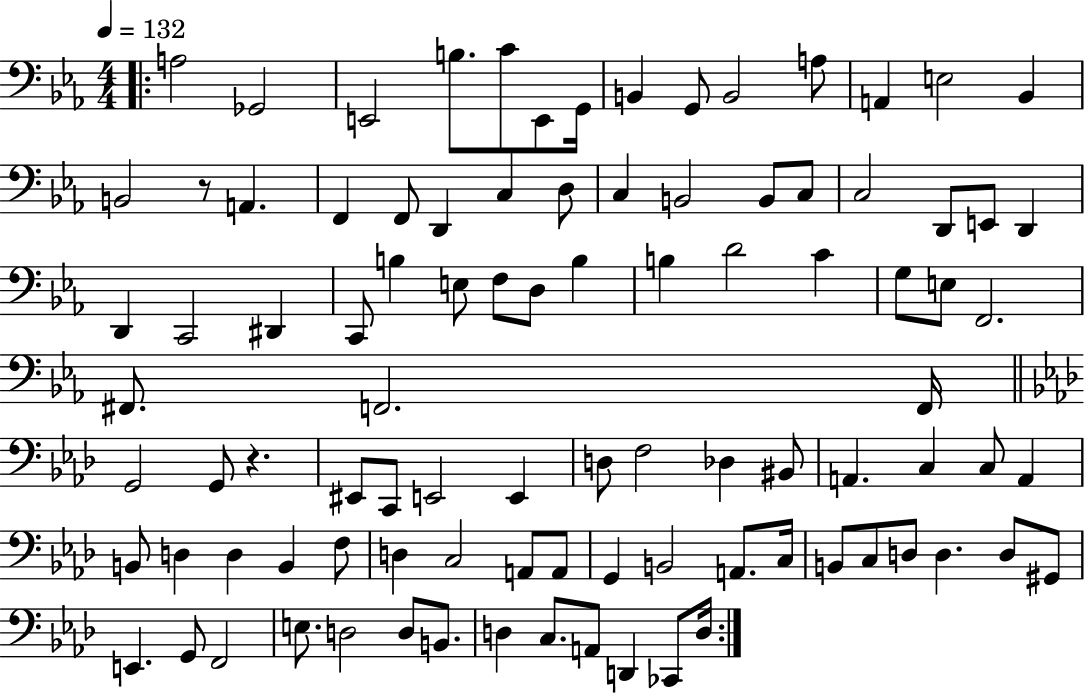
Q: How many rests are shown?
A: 2